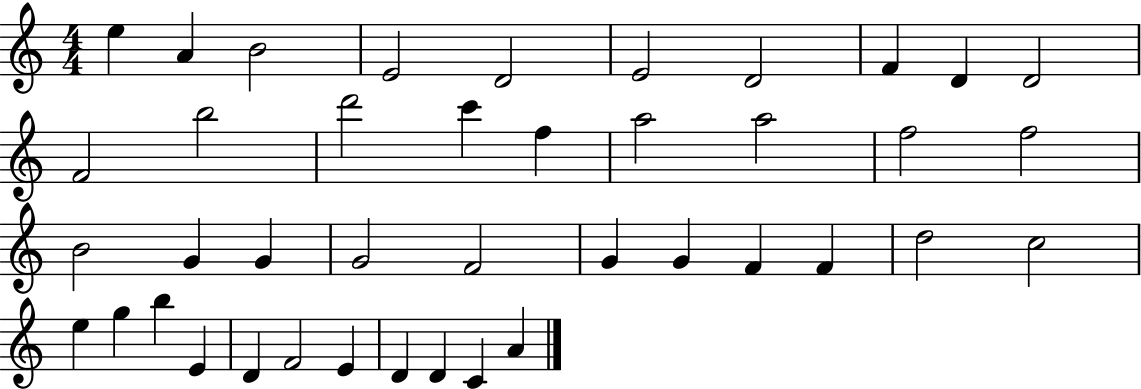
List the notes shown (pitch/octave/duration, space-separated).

E5/q A4/q B4/h E4/h D4/h E4/h D4/h F4/q D4/q D4/h F4/h B5/h D6/h C6/q F5/q A5/h A5/h F5/h F5/h B4/h G4/q G4/q G4/h F4/h G4/q G4/q F4/q F4/q D5/h C5/h E5/q G5/q B5/q E4/q D4/q F4/h E4/q D4/q D4/q C4/q A4/q